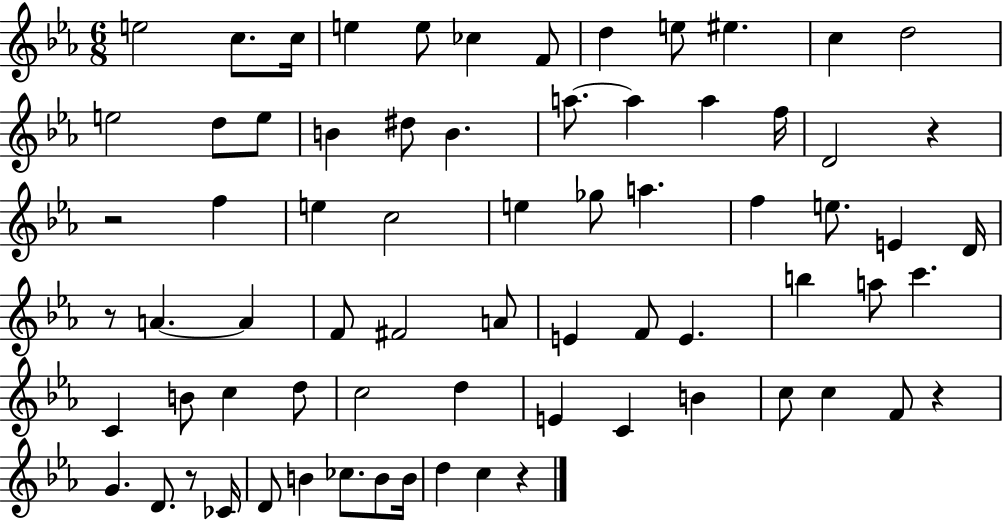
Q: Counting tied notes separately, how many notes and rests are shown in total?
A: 72